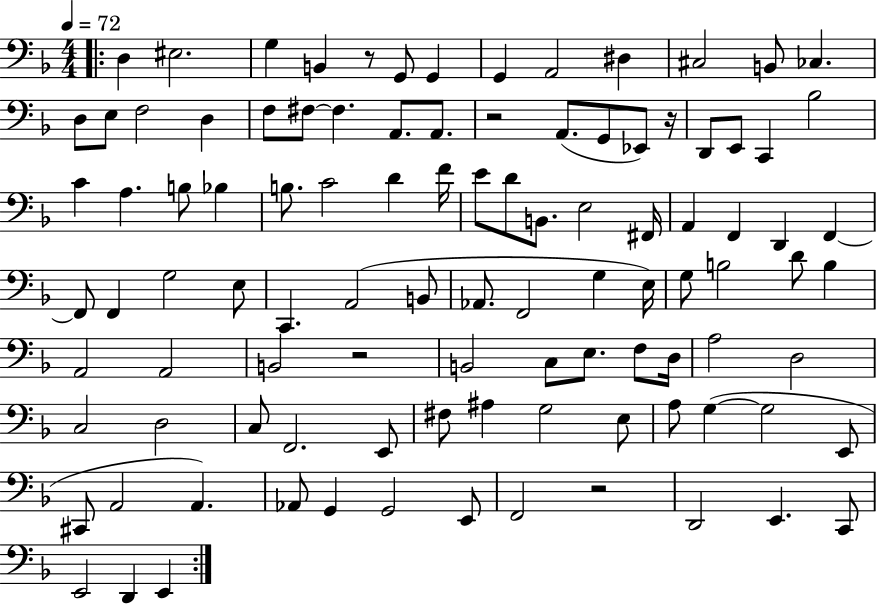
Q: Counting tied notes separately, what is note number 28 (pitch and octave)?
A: Bb3